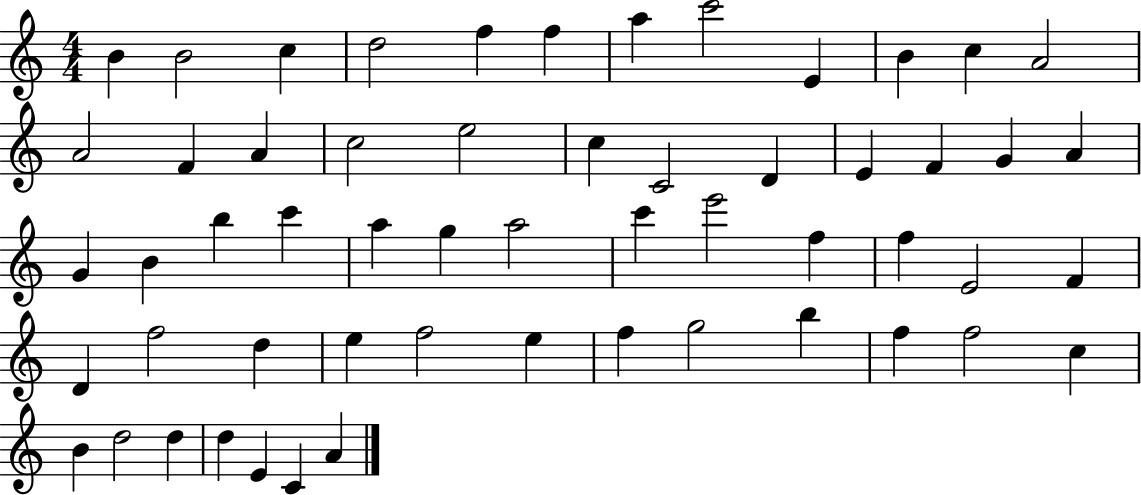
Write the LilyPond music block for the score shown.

{
  \clef treble
  \numericTimeSignature
  \time 4/4
  \key c \major
  b'4 b'2 c''4 | d''2 f''4 f''4 | a''4 c'''2 e'4 | b'4 c''4 a'2 | \break a'2 f'4 a'4 | c''2 e''2 | c''4 c'2 d'4 | e'4 f'4 g'4 a'4 | \break g'4 b'4 b''4 c'''4 | a''4 g''4 a''2 | c'''4 e'''2 f''4 | f''4 e'2 f'4 | \break d'4 f''2 d''4 | e''4 f''2 e''4 | f''4 g''2 b''4 | f''4 f''2 c''4 | \break b'4 d''2 d''4 | d''4 e'4 c'4 a'4 | \bar "|."
}